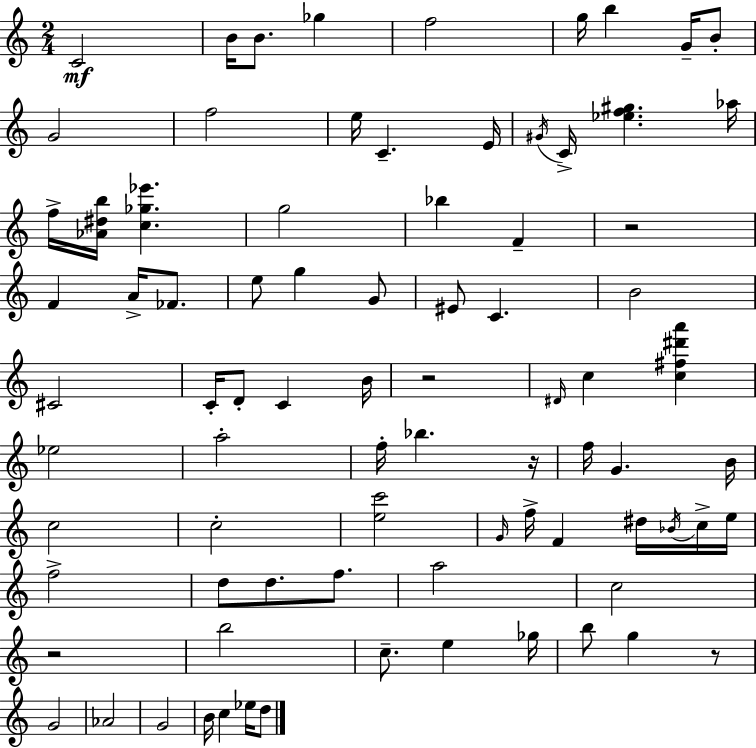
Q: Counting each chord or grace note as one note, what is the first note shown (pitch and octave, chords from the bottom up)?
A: C4